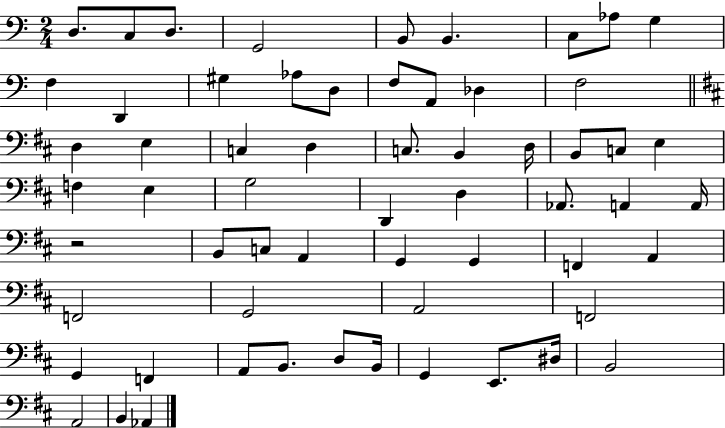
{
  \clef bass
  \numericTimeSignature
  \time 2/4
  \key c \major
  d8. c8 d8. | g,2 | b,8 b,4. | c8 aes8 g4 | \break f4 d,4 | gis4 aes8 d8 | f8 a,8 des4 | f2 | \break \bar "||" \break \key d \major d4 e4 | c4 d4 | c8. b,4 d16 | b,8 c8 e4 | \break f4 e4 | g2 | d,4 d4 | aes,8. a,4 a,16 | \break r2 | b,8 c8 a,4 | g,4 g,4 | f,4 a,4 | \break f,2 | g,2 | a,2 | f,2 | \break g,4 f,4 | a,8 b,8. d8 b,16 | g,4 e,8. dis16 | b,2 | \break a,2 | b,4 aes,4 | \bar "|."
}